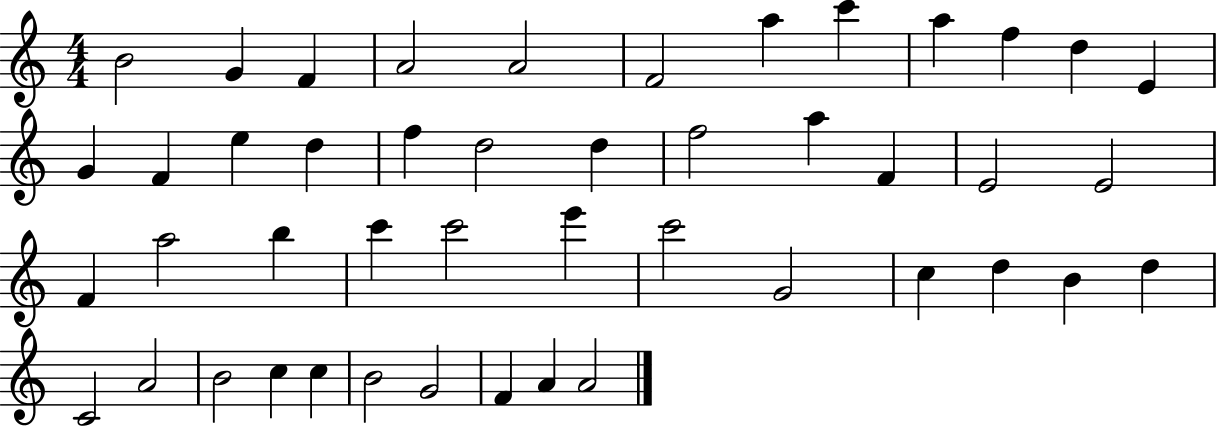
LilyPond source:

{
  \clef treble
  \numericTimeSignature
  \time 4/4
  \key c \major
  b'2 g'4 f'4 | a'2 a'2 | f'2 a''4 c'''4 | a''4 f''4 d''4 e'4 | \break g'4 f'4 e''4 d''4 | f''4 d''2 d''4 | f''2 a''4 f'4 | e'2 e'2 | \break f'4 a''2 b''4 | c'''4 c'''2 e'''4 | c'''2 g'2 | c''4 d''4 b'4 d''4 | \break c'2 a'2 | b'2 c''4 c''4 | b'2 g'2 | f'4 a'4 a'2 | \break \bar "|."
}